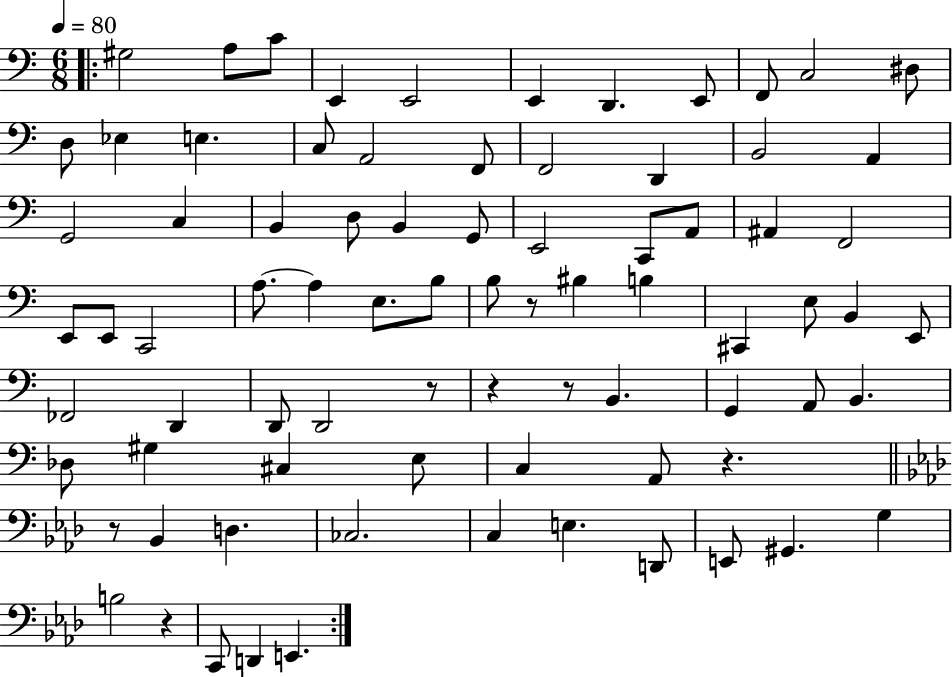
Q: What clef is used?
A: bass